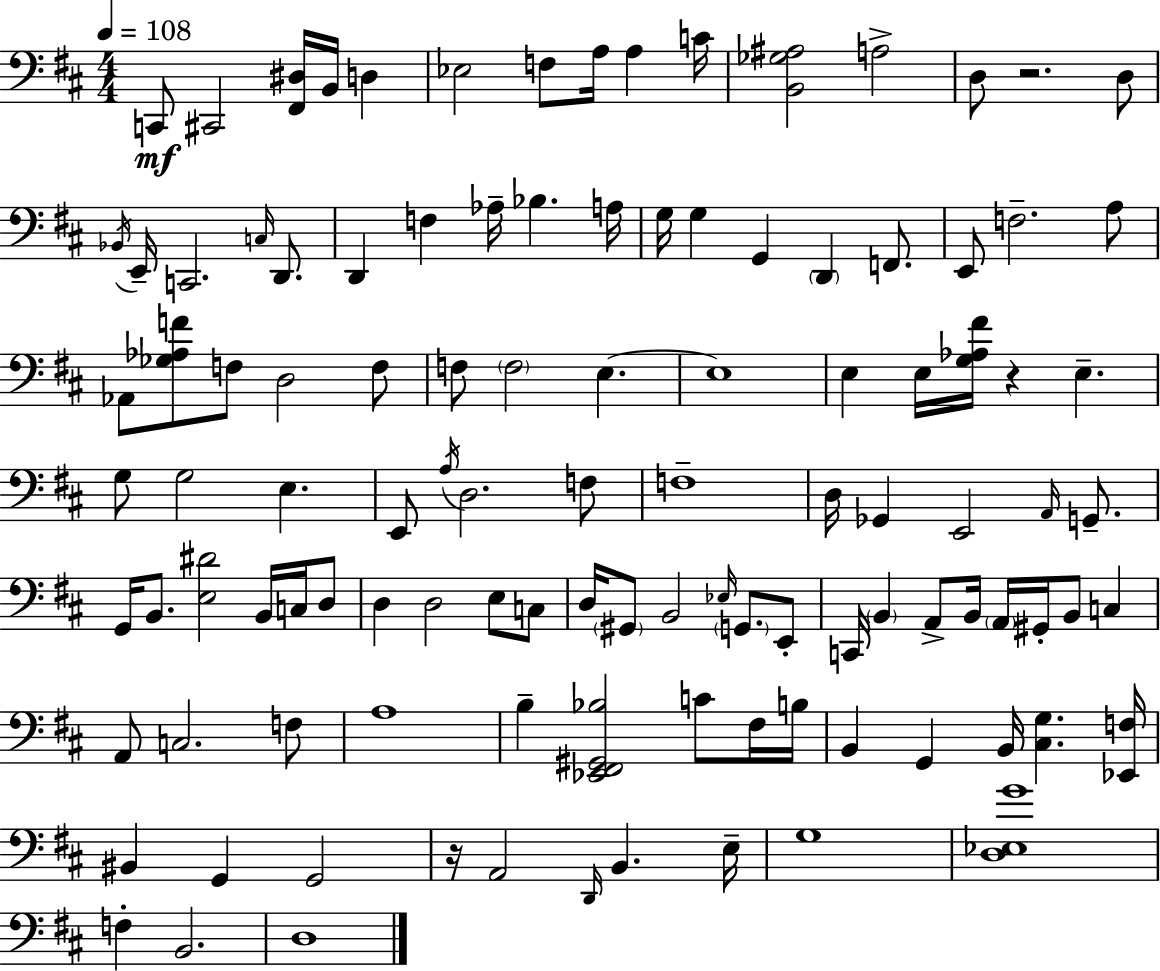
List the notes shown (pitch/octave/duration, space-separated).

C2/e C#2/h [F#2,D#3]/s B2/s D3/q Eb3/h F3/e A3/s A3/q C4/s [B2,Gb3,A#3]/h A3/h D3/e R/h. D3/e {Bb2/s} E2/s C2/h. {C3/s} D2/e. D2/q F3/q Ab3/s Bb3/q. A3/s G3/s G3/q G2/q D2/q F2/e. E2/e F3/h. A3/e Ab2/e [Gb3,Ab3,F4]/e F3/e D3/h F3/e F3/e F3/h E3/q. E3/w E3/q E3/s [G3,Ab3,F#4]/s R/q E3/q. G3/e G3/h E3/q. E2/e {A3/s} D3/h. F3/e F3/w D3/s Gb2/q E2/h {A2/s} G2/e. G2/s B2/e. [E3,D#4]/h B2/s C3/s D3/e D3/q D3/h E3/e C3/e D3/s G#2/e B2/h {Eb3/s} G2/e. E2/e C2/s B2/q A2/e B2/s A2/s G#2/s B2/e C3/q A2/e C3/h. F3/e A3/w B3/q [Eb2,F#2,G#2,Bb3]/h C4/e F#3/s B3/s B2/q G2/q B2/s [C#3,G3]/q. [Eb2,F3]/s B#2/q G2/q G2/h R/s A2/h {D2/s} B2/q. E3/s G3/w [D3,Eb3,G4]/w F3/q B2/h. D3/w